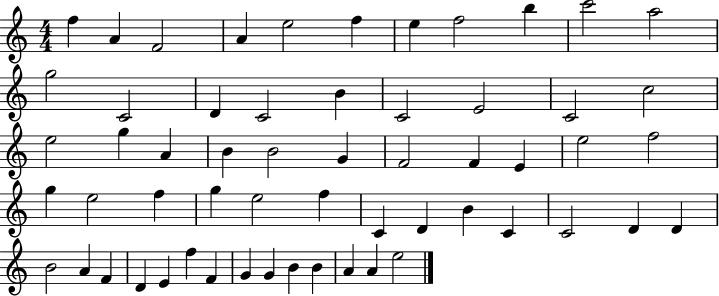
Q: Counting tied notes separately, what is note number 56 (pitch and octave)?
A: A4